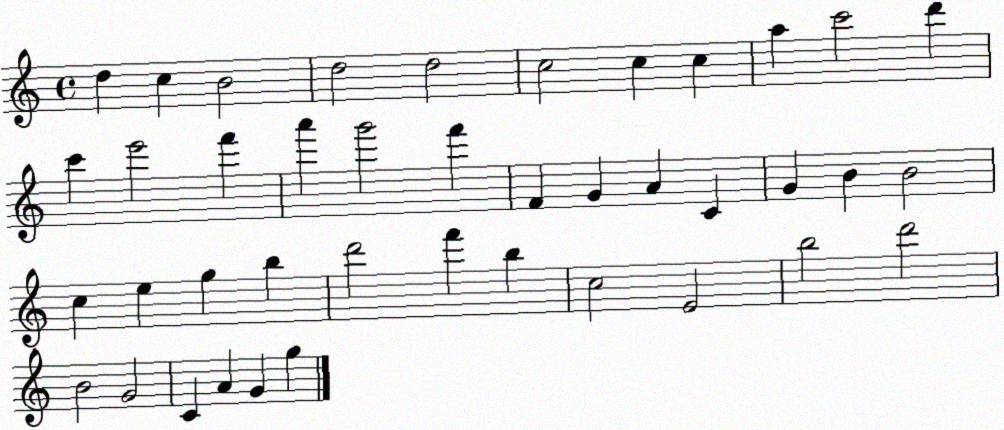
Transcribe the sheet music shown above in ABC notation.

X:1
T:
M:C
L:1/8
K:C
d2 c2 B4 | d4 d4 | c4 c2 c2 | a2 c'4 d'2 |
c'2 e'4 f'2 | a'2 g'4 f'2 | F2 G2 A2 C2 | G2 B2 B4 |
c2 e2 g2 b2 | d'4 f'2 b2 | c4 E4 | b4 d'4 |
B4 G4 | C2 A2 G2 g2 |]